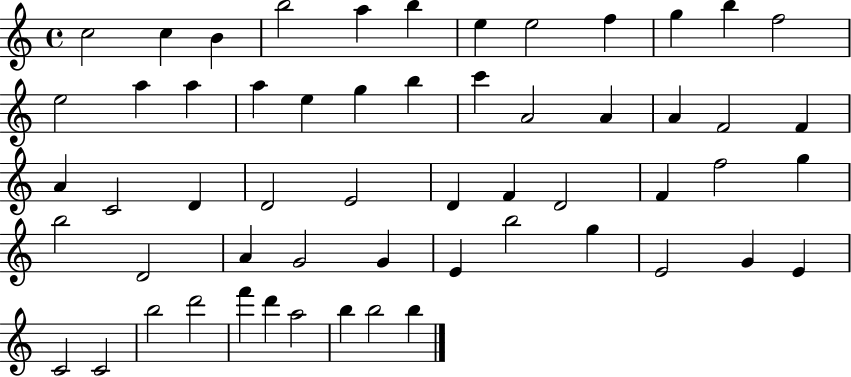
C5/h C5/q B4/q B5/h A5/q B5/q E5/q E5/h F5/q G5/q B5/q F5/h E5/h A5/q A5/q A5/q E5/q G5/q B5/q C6/q A4/h A4/q A4/q F4/h F4/q A4/q C4/h D4/q D4/h E4/h D4/q F4/q D4/h F4/q F5/h G5/q B5/h D4/h A4/q G4/h G4/q E4/q B5/h G5/q E4/h G4/q E4/q C4/h C4/h B5/h D6/h F6/q D6/q A5/h B5/q B5/h B5/q